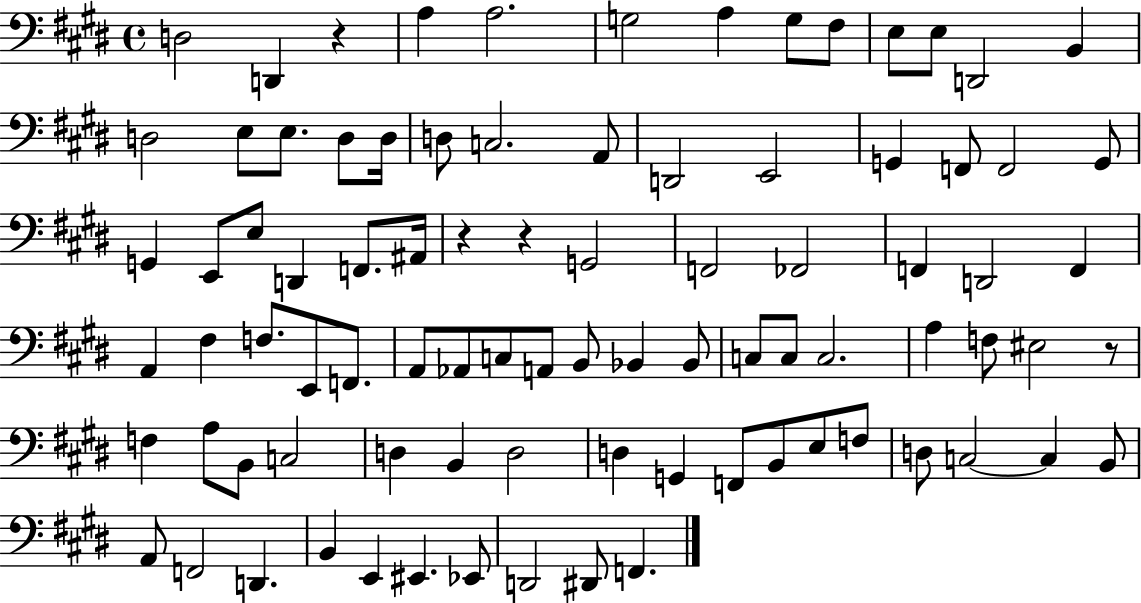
{
  \clef bass
  \time 4/4
  \defaultTimeSignature
  \key e \major
  d2 d,4 r4 | a4 a2. | g2 a4 g8 fis8 | e8 e8 d,2 b,4 | \break d2 e8 e8. d8 d16 | d8 c2. a,8 | d,2 e,2 | g,4 f,8 f,2 g,8 | \break g,4 e,8 e8 d,4 f,8. ais,16 | r4 r4 g,2 | f,2 fes,2 | f,4 d,2 f,4 | \break a,4 fis4 f8. e,8 f,8. | a,8 aes,8 c8 a,8 b,8 bes,4 bes,8 | c8 c8 c2. | a4 f8 eis2 r8 | \break f4 a8 b,8 c2 | d4 b,4 d2 | d4 g,4 f,8 b,8 e8 f8 | d8 c2~ c4 b,8 | \break a,8 f,2 d,4. | b,4 e,4 eis,4. ees,8 | d,2 dis,8 f,4. | \bar "|."
}